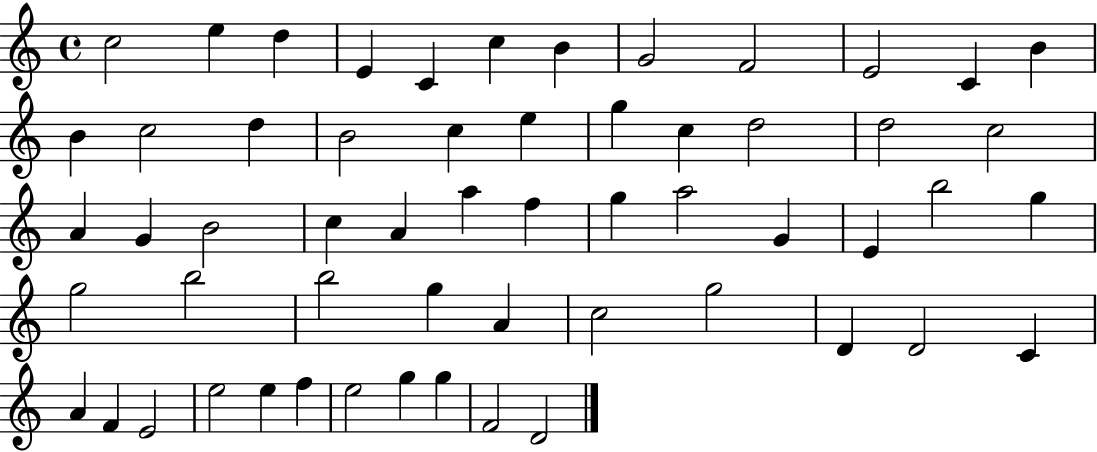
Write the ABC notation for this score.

X:1
T:
M:C
L:1/8
K:C
c4 e2 d2 | E2 C2 c2 B2 | G4 F4 | E4 C2 B2 |
B2 c4 d2 | B4 c2 e2 | g2 c2 d4 | d4 c4 |
A2 G2 B4 | c2 A2 a2 f2 | g2 a4 G2 | E2 b4 g2 |
g4 b4 | b4 g2 A2 | c4 g4 | D2 D4 C2 |
A2 F2 E4 | e4 e2 f2 | e4 g2 g2 | F4 D4 |]